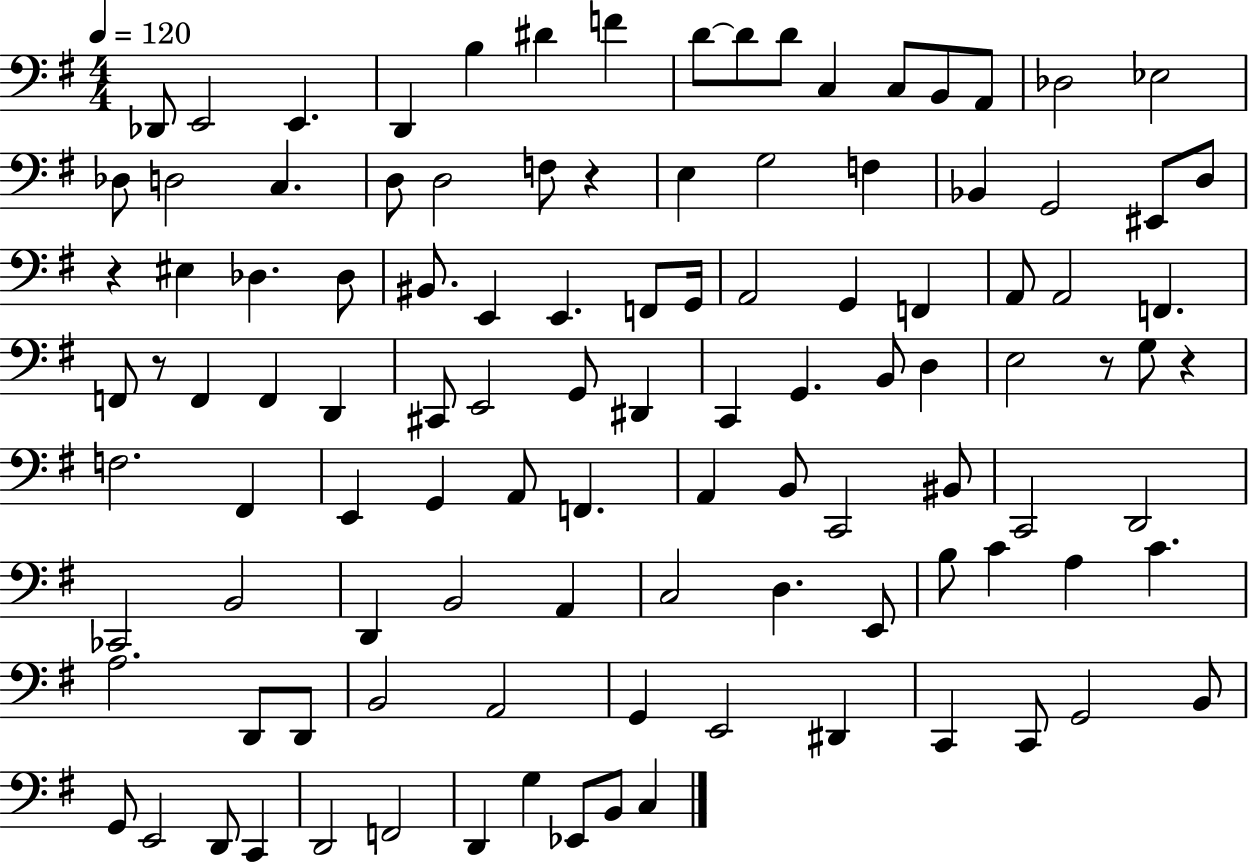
{
  \clef bass
  \numericTimeSignature
  \time 4/4
  \key g \major
  \tempo 4 = 120
  des,8 e,2 e,4. | d,4 b4 dis'4 f'4 | d'8~ d'8 d'8 c4 c8 b,8 a,8 | des2 ees2 | \break des8 d2 c4. | d8 d2 f8 r4 | e4 g2 f4 | bes,4 g,2 eis,8 d8 | \break r4 eis4 des4. des8 | bis,8. e,4 e,4. f,8 g,16 | a,2 g,4 f,4 | a,8 a,2 f,4. | \break f,8 r8 f,4 f,4 d,4 | cis,8 e,2 g,8 dis,4 | c,4 g,4. b,8 d4 | e2 r8 g8 r4 | \break f2. fis,4 | e,4 g,4 a,8 f,4. | a,4 b,8 c,2 bis,8 | c,2 d,2 | \break ces,2 b,2 | d,4 b,2 a,4 | c2 d4. e,8 | b8 c'4 a4 c'4. | \break a2. d,8 d,8 | b,2 a,2 | g,4 e,2 dis,4 | c,4 c,8 g,2 b,8 | \break g,8 e,2 d,8 c,4 | d,2 f,2 | d,4 g4 ees,8 b,8 c4 | \bar "|."
}